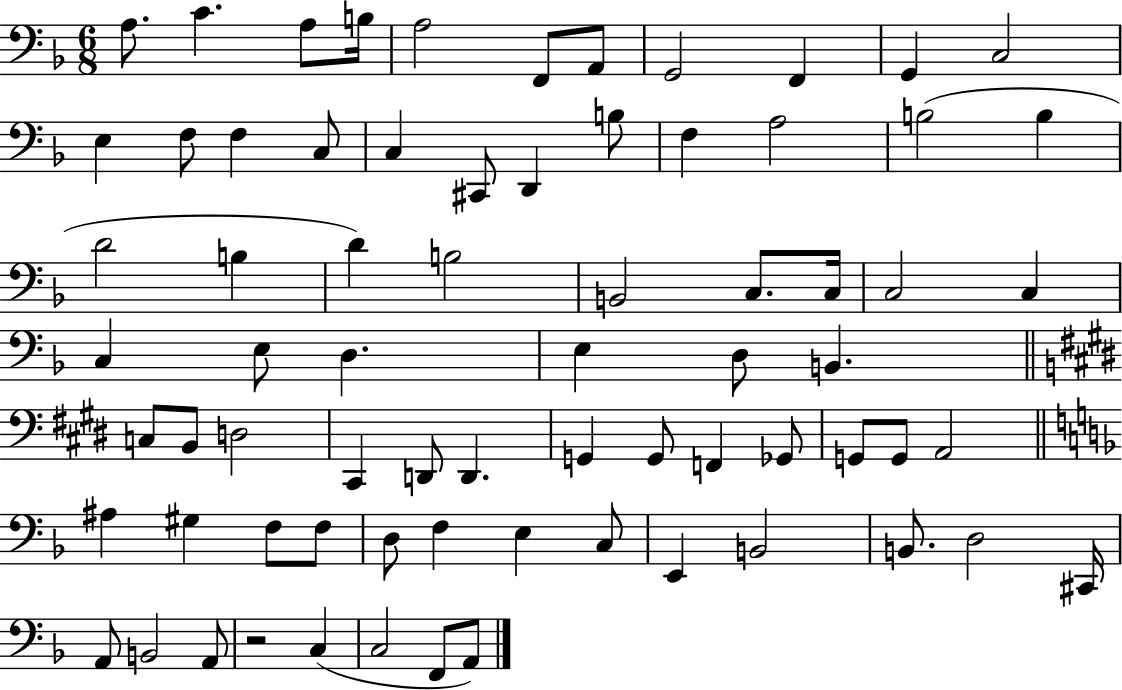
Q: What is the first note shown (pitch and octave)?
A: A3